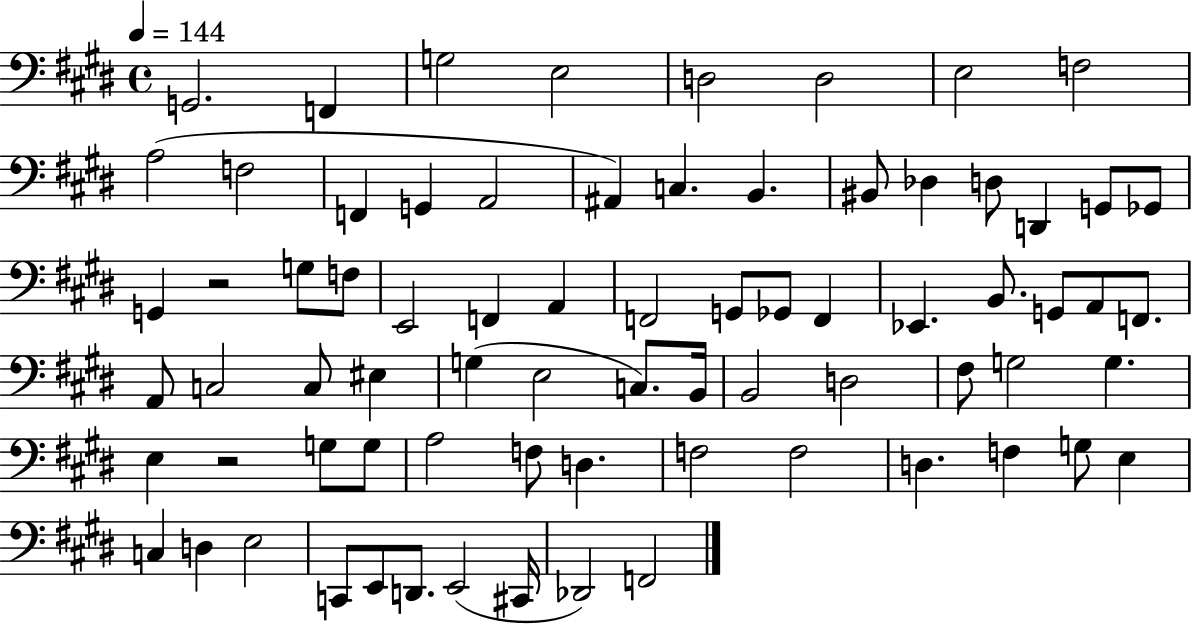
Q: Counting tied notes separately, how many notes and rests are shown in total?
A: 74